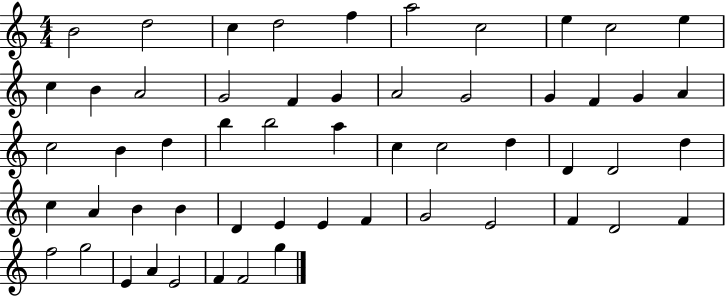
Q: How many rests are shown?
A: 0